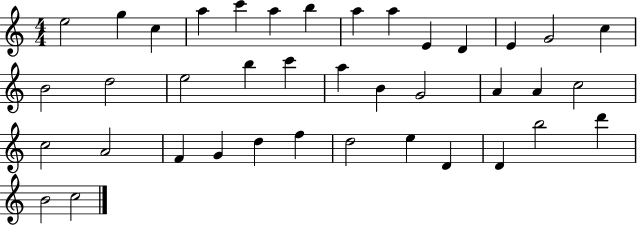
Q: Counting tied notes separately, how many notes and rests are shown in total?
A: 39